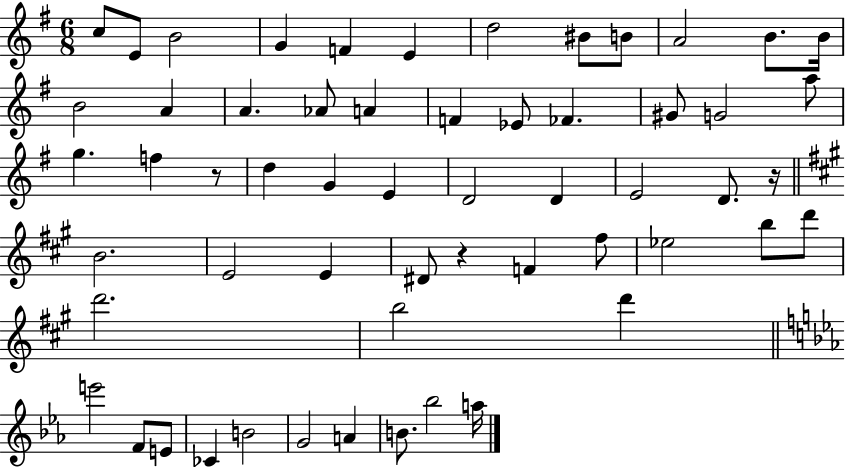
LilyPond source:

{
  \clef treble
  \numericTimeSignature
  \time 6/8
  \key g \major
  c''8 e'8 b'2 | g'4 f'4 e'4 | d''2 bis'8 b'8 | a'2 b'8. b'16 | \break b'2 a'4 | a'4. aes'8 a'4 | f'4 ees'8 fes'4. | gis'8 g'2 a''8 | \break g''4. f''4 r8 | d''4 g'4 e'4 | d'2 d'4 | e'2 d'8. r16 | \break \bar "||" \break \key a \major b'2. | e'2 e'4 | dis'8 r4 f'4 fis''8 | ees''2 b''8 d'''8 | \break d'''2. | b''2 d'''4 | \bar "||" \break \key ees \major e'''2 f'8 e'8 | ces'4 b'2 | g'2 a'4 | b'8. bes''2 a''16 | \break \bar "|."
}